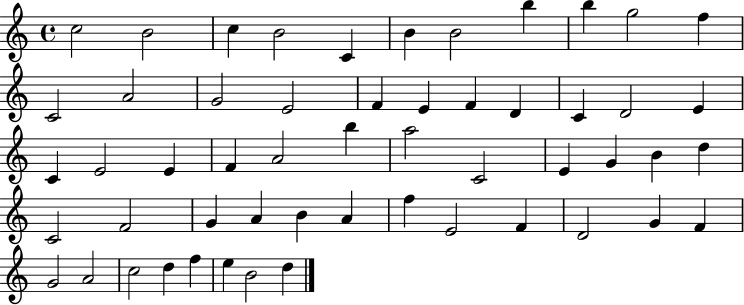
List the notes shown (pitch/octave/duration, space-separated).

C5/h B4/h C5/q B4/h C4/q B4/q B4/h B5/q B5/q G5/h F5/q C4/h A4/h G4/h E4/h F4/q E4/q F4/q D4/q C4/q D4/h E4/q C4/q E4/h E4/q F4/q A4/h B5/q A5/h C4/h E4/q G4/q B4/q D5/q C4/h F4/h G4/q A4/q B4/q A4/q F5/q E4/h F4/q D4/h G4/q F4/q G4/h A4/h C5/h D5/q F5/q E5/q B4/h D5/q